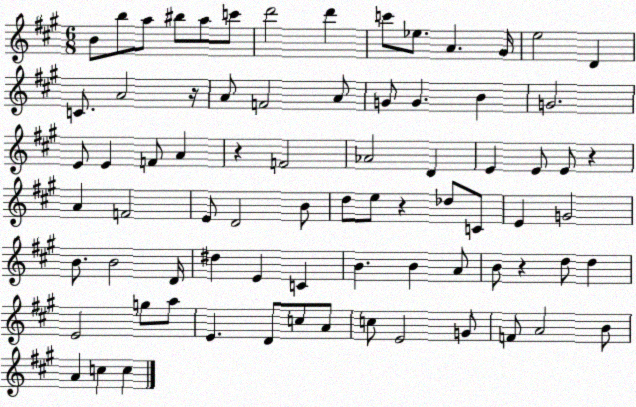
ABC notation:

X:1
T:
M:6/8
L:1/8
K:A
B b a ^b a =c' | d'4 d'2 | =c' _e3/2 A3 G/2 | e4 D2 |
=C3/2 A4 z/2 | A =F4 A | =G =G3 B2 | =G6 |
E E2 =F A2 | z2 =F4 | _A4 D2 | E2 E E z2 |
A2 =F4 | E D4 B | d e z2 _d =C | E2 =G4 |
B3/2 B4 D/2 | ^d2 E2 =C2 | B3 B2 A | B z2 d d2 |
E4 =g a | E3 D =c A | =c E4 =G | =F A4 B |
A2 =c2 =c2 |]